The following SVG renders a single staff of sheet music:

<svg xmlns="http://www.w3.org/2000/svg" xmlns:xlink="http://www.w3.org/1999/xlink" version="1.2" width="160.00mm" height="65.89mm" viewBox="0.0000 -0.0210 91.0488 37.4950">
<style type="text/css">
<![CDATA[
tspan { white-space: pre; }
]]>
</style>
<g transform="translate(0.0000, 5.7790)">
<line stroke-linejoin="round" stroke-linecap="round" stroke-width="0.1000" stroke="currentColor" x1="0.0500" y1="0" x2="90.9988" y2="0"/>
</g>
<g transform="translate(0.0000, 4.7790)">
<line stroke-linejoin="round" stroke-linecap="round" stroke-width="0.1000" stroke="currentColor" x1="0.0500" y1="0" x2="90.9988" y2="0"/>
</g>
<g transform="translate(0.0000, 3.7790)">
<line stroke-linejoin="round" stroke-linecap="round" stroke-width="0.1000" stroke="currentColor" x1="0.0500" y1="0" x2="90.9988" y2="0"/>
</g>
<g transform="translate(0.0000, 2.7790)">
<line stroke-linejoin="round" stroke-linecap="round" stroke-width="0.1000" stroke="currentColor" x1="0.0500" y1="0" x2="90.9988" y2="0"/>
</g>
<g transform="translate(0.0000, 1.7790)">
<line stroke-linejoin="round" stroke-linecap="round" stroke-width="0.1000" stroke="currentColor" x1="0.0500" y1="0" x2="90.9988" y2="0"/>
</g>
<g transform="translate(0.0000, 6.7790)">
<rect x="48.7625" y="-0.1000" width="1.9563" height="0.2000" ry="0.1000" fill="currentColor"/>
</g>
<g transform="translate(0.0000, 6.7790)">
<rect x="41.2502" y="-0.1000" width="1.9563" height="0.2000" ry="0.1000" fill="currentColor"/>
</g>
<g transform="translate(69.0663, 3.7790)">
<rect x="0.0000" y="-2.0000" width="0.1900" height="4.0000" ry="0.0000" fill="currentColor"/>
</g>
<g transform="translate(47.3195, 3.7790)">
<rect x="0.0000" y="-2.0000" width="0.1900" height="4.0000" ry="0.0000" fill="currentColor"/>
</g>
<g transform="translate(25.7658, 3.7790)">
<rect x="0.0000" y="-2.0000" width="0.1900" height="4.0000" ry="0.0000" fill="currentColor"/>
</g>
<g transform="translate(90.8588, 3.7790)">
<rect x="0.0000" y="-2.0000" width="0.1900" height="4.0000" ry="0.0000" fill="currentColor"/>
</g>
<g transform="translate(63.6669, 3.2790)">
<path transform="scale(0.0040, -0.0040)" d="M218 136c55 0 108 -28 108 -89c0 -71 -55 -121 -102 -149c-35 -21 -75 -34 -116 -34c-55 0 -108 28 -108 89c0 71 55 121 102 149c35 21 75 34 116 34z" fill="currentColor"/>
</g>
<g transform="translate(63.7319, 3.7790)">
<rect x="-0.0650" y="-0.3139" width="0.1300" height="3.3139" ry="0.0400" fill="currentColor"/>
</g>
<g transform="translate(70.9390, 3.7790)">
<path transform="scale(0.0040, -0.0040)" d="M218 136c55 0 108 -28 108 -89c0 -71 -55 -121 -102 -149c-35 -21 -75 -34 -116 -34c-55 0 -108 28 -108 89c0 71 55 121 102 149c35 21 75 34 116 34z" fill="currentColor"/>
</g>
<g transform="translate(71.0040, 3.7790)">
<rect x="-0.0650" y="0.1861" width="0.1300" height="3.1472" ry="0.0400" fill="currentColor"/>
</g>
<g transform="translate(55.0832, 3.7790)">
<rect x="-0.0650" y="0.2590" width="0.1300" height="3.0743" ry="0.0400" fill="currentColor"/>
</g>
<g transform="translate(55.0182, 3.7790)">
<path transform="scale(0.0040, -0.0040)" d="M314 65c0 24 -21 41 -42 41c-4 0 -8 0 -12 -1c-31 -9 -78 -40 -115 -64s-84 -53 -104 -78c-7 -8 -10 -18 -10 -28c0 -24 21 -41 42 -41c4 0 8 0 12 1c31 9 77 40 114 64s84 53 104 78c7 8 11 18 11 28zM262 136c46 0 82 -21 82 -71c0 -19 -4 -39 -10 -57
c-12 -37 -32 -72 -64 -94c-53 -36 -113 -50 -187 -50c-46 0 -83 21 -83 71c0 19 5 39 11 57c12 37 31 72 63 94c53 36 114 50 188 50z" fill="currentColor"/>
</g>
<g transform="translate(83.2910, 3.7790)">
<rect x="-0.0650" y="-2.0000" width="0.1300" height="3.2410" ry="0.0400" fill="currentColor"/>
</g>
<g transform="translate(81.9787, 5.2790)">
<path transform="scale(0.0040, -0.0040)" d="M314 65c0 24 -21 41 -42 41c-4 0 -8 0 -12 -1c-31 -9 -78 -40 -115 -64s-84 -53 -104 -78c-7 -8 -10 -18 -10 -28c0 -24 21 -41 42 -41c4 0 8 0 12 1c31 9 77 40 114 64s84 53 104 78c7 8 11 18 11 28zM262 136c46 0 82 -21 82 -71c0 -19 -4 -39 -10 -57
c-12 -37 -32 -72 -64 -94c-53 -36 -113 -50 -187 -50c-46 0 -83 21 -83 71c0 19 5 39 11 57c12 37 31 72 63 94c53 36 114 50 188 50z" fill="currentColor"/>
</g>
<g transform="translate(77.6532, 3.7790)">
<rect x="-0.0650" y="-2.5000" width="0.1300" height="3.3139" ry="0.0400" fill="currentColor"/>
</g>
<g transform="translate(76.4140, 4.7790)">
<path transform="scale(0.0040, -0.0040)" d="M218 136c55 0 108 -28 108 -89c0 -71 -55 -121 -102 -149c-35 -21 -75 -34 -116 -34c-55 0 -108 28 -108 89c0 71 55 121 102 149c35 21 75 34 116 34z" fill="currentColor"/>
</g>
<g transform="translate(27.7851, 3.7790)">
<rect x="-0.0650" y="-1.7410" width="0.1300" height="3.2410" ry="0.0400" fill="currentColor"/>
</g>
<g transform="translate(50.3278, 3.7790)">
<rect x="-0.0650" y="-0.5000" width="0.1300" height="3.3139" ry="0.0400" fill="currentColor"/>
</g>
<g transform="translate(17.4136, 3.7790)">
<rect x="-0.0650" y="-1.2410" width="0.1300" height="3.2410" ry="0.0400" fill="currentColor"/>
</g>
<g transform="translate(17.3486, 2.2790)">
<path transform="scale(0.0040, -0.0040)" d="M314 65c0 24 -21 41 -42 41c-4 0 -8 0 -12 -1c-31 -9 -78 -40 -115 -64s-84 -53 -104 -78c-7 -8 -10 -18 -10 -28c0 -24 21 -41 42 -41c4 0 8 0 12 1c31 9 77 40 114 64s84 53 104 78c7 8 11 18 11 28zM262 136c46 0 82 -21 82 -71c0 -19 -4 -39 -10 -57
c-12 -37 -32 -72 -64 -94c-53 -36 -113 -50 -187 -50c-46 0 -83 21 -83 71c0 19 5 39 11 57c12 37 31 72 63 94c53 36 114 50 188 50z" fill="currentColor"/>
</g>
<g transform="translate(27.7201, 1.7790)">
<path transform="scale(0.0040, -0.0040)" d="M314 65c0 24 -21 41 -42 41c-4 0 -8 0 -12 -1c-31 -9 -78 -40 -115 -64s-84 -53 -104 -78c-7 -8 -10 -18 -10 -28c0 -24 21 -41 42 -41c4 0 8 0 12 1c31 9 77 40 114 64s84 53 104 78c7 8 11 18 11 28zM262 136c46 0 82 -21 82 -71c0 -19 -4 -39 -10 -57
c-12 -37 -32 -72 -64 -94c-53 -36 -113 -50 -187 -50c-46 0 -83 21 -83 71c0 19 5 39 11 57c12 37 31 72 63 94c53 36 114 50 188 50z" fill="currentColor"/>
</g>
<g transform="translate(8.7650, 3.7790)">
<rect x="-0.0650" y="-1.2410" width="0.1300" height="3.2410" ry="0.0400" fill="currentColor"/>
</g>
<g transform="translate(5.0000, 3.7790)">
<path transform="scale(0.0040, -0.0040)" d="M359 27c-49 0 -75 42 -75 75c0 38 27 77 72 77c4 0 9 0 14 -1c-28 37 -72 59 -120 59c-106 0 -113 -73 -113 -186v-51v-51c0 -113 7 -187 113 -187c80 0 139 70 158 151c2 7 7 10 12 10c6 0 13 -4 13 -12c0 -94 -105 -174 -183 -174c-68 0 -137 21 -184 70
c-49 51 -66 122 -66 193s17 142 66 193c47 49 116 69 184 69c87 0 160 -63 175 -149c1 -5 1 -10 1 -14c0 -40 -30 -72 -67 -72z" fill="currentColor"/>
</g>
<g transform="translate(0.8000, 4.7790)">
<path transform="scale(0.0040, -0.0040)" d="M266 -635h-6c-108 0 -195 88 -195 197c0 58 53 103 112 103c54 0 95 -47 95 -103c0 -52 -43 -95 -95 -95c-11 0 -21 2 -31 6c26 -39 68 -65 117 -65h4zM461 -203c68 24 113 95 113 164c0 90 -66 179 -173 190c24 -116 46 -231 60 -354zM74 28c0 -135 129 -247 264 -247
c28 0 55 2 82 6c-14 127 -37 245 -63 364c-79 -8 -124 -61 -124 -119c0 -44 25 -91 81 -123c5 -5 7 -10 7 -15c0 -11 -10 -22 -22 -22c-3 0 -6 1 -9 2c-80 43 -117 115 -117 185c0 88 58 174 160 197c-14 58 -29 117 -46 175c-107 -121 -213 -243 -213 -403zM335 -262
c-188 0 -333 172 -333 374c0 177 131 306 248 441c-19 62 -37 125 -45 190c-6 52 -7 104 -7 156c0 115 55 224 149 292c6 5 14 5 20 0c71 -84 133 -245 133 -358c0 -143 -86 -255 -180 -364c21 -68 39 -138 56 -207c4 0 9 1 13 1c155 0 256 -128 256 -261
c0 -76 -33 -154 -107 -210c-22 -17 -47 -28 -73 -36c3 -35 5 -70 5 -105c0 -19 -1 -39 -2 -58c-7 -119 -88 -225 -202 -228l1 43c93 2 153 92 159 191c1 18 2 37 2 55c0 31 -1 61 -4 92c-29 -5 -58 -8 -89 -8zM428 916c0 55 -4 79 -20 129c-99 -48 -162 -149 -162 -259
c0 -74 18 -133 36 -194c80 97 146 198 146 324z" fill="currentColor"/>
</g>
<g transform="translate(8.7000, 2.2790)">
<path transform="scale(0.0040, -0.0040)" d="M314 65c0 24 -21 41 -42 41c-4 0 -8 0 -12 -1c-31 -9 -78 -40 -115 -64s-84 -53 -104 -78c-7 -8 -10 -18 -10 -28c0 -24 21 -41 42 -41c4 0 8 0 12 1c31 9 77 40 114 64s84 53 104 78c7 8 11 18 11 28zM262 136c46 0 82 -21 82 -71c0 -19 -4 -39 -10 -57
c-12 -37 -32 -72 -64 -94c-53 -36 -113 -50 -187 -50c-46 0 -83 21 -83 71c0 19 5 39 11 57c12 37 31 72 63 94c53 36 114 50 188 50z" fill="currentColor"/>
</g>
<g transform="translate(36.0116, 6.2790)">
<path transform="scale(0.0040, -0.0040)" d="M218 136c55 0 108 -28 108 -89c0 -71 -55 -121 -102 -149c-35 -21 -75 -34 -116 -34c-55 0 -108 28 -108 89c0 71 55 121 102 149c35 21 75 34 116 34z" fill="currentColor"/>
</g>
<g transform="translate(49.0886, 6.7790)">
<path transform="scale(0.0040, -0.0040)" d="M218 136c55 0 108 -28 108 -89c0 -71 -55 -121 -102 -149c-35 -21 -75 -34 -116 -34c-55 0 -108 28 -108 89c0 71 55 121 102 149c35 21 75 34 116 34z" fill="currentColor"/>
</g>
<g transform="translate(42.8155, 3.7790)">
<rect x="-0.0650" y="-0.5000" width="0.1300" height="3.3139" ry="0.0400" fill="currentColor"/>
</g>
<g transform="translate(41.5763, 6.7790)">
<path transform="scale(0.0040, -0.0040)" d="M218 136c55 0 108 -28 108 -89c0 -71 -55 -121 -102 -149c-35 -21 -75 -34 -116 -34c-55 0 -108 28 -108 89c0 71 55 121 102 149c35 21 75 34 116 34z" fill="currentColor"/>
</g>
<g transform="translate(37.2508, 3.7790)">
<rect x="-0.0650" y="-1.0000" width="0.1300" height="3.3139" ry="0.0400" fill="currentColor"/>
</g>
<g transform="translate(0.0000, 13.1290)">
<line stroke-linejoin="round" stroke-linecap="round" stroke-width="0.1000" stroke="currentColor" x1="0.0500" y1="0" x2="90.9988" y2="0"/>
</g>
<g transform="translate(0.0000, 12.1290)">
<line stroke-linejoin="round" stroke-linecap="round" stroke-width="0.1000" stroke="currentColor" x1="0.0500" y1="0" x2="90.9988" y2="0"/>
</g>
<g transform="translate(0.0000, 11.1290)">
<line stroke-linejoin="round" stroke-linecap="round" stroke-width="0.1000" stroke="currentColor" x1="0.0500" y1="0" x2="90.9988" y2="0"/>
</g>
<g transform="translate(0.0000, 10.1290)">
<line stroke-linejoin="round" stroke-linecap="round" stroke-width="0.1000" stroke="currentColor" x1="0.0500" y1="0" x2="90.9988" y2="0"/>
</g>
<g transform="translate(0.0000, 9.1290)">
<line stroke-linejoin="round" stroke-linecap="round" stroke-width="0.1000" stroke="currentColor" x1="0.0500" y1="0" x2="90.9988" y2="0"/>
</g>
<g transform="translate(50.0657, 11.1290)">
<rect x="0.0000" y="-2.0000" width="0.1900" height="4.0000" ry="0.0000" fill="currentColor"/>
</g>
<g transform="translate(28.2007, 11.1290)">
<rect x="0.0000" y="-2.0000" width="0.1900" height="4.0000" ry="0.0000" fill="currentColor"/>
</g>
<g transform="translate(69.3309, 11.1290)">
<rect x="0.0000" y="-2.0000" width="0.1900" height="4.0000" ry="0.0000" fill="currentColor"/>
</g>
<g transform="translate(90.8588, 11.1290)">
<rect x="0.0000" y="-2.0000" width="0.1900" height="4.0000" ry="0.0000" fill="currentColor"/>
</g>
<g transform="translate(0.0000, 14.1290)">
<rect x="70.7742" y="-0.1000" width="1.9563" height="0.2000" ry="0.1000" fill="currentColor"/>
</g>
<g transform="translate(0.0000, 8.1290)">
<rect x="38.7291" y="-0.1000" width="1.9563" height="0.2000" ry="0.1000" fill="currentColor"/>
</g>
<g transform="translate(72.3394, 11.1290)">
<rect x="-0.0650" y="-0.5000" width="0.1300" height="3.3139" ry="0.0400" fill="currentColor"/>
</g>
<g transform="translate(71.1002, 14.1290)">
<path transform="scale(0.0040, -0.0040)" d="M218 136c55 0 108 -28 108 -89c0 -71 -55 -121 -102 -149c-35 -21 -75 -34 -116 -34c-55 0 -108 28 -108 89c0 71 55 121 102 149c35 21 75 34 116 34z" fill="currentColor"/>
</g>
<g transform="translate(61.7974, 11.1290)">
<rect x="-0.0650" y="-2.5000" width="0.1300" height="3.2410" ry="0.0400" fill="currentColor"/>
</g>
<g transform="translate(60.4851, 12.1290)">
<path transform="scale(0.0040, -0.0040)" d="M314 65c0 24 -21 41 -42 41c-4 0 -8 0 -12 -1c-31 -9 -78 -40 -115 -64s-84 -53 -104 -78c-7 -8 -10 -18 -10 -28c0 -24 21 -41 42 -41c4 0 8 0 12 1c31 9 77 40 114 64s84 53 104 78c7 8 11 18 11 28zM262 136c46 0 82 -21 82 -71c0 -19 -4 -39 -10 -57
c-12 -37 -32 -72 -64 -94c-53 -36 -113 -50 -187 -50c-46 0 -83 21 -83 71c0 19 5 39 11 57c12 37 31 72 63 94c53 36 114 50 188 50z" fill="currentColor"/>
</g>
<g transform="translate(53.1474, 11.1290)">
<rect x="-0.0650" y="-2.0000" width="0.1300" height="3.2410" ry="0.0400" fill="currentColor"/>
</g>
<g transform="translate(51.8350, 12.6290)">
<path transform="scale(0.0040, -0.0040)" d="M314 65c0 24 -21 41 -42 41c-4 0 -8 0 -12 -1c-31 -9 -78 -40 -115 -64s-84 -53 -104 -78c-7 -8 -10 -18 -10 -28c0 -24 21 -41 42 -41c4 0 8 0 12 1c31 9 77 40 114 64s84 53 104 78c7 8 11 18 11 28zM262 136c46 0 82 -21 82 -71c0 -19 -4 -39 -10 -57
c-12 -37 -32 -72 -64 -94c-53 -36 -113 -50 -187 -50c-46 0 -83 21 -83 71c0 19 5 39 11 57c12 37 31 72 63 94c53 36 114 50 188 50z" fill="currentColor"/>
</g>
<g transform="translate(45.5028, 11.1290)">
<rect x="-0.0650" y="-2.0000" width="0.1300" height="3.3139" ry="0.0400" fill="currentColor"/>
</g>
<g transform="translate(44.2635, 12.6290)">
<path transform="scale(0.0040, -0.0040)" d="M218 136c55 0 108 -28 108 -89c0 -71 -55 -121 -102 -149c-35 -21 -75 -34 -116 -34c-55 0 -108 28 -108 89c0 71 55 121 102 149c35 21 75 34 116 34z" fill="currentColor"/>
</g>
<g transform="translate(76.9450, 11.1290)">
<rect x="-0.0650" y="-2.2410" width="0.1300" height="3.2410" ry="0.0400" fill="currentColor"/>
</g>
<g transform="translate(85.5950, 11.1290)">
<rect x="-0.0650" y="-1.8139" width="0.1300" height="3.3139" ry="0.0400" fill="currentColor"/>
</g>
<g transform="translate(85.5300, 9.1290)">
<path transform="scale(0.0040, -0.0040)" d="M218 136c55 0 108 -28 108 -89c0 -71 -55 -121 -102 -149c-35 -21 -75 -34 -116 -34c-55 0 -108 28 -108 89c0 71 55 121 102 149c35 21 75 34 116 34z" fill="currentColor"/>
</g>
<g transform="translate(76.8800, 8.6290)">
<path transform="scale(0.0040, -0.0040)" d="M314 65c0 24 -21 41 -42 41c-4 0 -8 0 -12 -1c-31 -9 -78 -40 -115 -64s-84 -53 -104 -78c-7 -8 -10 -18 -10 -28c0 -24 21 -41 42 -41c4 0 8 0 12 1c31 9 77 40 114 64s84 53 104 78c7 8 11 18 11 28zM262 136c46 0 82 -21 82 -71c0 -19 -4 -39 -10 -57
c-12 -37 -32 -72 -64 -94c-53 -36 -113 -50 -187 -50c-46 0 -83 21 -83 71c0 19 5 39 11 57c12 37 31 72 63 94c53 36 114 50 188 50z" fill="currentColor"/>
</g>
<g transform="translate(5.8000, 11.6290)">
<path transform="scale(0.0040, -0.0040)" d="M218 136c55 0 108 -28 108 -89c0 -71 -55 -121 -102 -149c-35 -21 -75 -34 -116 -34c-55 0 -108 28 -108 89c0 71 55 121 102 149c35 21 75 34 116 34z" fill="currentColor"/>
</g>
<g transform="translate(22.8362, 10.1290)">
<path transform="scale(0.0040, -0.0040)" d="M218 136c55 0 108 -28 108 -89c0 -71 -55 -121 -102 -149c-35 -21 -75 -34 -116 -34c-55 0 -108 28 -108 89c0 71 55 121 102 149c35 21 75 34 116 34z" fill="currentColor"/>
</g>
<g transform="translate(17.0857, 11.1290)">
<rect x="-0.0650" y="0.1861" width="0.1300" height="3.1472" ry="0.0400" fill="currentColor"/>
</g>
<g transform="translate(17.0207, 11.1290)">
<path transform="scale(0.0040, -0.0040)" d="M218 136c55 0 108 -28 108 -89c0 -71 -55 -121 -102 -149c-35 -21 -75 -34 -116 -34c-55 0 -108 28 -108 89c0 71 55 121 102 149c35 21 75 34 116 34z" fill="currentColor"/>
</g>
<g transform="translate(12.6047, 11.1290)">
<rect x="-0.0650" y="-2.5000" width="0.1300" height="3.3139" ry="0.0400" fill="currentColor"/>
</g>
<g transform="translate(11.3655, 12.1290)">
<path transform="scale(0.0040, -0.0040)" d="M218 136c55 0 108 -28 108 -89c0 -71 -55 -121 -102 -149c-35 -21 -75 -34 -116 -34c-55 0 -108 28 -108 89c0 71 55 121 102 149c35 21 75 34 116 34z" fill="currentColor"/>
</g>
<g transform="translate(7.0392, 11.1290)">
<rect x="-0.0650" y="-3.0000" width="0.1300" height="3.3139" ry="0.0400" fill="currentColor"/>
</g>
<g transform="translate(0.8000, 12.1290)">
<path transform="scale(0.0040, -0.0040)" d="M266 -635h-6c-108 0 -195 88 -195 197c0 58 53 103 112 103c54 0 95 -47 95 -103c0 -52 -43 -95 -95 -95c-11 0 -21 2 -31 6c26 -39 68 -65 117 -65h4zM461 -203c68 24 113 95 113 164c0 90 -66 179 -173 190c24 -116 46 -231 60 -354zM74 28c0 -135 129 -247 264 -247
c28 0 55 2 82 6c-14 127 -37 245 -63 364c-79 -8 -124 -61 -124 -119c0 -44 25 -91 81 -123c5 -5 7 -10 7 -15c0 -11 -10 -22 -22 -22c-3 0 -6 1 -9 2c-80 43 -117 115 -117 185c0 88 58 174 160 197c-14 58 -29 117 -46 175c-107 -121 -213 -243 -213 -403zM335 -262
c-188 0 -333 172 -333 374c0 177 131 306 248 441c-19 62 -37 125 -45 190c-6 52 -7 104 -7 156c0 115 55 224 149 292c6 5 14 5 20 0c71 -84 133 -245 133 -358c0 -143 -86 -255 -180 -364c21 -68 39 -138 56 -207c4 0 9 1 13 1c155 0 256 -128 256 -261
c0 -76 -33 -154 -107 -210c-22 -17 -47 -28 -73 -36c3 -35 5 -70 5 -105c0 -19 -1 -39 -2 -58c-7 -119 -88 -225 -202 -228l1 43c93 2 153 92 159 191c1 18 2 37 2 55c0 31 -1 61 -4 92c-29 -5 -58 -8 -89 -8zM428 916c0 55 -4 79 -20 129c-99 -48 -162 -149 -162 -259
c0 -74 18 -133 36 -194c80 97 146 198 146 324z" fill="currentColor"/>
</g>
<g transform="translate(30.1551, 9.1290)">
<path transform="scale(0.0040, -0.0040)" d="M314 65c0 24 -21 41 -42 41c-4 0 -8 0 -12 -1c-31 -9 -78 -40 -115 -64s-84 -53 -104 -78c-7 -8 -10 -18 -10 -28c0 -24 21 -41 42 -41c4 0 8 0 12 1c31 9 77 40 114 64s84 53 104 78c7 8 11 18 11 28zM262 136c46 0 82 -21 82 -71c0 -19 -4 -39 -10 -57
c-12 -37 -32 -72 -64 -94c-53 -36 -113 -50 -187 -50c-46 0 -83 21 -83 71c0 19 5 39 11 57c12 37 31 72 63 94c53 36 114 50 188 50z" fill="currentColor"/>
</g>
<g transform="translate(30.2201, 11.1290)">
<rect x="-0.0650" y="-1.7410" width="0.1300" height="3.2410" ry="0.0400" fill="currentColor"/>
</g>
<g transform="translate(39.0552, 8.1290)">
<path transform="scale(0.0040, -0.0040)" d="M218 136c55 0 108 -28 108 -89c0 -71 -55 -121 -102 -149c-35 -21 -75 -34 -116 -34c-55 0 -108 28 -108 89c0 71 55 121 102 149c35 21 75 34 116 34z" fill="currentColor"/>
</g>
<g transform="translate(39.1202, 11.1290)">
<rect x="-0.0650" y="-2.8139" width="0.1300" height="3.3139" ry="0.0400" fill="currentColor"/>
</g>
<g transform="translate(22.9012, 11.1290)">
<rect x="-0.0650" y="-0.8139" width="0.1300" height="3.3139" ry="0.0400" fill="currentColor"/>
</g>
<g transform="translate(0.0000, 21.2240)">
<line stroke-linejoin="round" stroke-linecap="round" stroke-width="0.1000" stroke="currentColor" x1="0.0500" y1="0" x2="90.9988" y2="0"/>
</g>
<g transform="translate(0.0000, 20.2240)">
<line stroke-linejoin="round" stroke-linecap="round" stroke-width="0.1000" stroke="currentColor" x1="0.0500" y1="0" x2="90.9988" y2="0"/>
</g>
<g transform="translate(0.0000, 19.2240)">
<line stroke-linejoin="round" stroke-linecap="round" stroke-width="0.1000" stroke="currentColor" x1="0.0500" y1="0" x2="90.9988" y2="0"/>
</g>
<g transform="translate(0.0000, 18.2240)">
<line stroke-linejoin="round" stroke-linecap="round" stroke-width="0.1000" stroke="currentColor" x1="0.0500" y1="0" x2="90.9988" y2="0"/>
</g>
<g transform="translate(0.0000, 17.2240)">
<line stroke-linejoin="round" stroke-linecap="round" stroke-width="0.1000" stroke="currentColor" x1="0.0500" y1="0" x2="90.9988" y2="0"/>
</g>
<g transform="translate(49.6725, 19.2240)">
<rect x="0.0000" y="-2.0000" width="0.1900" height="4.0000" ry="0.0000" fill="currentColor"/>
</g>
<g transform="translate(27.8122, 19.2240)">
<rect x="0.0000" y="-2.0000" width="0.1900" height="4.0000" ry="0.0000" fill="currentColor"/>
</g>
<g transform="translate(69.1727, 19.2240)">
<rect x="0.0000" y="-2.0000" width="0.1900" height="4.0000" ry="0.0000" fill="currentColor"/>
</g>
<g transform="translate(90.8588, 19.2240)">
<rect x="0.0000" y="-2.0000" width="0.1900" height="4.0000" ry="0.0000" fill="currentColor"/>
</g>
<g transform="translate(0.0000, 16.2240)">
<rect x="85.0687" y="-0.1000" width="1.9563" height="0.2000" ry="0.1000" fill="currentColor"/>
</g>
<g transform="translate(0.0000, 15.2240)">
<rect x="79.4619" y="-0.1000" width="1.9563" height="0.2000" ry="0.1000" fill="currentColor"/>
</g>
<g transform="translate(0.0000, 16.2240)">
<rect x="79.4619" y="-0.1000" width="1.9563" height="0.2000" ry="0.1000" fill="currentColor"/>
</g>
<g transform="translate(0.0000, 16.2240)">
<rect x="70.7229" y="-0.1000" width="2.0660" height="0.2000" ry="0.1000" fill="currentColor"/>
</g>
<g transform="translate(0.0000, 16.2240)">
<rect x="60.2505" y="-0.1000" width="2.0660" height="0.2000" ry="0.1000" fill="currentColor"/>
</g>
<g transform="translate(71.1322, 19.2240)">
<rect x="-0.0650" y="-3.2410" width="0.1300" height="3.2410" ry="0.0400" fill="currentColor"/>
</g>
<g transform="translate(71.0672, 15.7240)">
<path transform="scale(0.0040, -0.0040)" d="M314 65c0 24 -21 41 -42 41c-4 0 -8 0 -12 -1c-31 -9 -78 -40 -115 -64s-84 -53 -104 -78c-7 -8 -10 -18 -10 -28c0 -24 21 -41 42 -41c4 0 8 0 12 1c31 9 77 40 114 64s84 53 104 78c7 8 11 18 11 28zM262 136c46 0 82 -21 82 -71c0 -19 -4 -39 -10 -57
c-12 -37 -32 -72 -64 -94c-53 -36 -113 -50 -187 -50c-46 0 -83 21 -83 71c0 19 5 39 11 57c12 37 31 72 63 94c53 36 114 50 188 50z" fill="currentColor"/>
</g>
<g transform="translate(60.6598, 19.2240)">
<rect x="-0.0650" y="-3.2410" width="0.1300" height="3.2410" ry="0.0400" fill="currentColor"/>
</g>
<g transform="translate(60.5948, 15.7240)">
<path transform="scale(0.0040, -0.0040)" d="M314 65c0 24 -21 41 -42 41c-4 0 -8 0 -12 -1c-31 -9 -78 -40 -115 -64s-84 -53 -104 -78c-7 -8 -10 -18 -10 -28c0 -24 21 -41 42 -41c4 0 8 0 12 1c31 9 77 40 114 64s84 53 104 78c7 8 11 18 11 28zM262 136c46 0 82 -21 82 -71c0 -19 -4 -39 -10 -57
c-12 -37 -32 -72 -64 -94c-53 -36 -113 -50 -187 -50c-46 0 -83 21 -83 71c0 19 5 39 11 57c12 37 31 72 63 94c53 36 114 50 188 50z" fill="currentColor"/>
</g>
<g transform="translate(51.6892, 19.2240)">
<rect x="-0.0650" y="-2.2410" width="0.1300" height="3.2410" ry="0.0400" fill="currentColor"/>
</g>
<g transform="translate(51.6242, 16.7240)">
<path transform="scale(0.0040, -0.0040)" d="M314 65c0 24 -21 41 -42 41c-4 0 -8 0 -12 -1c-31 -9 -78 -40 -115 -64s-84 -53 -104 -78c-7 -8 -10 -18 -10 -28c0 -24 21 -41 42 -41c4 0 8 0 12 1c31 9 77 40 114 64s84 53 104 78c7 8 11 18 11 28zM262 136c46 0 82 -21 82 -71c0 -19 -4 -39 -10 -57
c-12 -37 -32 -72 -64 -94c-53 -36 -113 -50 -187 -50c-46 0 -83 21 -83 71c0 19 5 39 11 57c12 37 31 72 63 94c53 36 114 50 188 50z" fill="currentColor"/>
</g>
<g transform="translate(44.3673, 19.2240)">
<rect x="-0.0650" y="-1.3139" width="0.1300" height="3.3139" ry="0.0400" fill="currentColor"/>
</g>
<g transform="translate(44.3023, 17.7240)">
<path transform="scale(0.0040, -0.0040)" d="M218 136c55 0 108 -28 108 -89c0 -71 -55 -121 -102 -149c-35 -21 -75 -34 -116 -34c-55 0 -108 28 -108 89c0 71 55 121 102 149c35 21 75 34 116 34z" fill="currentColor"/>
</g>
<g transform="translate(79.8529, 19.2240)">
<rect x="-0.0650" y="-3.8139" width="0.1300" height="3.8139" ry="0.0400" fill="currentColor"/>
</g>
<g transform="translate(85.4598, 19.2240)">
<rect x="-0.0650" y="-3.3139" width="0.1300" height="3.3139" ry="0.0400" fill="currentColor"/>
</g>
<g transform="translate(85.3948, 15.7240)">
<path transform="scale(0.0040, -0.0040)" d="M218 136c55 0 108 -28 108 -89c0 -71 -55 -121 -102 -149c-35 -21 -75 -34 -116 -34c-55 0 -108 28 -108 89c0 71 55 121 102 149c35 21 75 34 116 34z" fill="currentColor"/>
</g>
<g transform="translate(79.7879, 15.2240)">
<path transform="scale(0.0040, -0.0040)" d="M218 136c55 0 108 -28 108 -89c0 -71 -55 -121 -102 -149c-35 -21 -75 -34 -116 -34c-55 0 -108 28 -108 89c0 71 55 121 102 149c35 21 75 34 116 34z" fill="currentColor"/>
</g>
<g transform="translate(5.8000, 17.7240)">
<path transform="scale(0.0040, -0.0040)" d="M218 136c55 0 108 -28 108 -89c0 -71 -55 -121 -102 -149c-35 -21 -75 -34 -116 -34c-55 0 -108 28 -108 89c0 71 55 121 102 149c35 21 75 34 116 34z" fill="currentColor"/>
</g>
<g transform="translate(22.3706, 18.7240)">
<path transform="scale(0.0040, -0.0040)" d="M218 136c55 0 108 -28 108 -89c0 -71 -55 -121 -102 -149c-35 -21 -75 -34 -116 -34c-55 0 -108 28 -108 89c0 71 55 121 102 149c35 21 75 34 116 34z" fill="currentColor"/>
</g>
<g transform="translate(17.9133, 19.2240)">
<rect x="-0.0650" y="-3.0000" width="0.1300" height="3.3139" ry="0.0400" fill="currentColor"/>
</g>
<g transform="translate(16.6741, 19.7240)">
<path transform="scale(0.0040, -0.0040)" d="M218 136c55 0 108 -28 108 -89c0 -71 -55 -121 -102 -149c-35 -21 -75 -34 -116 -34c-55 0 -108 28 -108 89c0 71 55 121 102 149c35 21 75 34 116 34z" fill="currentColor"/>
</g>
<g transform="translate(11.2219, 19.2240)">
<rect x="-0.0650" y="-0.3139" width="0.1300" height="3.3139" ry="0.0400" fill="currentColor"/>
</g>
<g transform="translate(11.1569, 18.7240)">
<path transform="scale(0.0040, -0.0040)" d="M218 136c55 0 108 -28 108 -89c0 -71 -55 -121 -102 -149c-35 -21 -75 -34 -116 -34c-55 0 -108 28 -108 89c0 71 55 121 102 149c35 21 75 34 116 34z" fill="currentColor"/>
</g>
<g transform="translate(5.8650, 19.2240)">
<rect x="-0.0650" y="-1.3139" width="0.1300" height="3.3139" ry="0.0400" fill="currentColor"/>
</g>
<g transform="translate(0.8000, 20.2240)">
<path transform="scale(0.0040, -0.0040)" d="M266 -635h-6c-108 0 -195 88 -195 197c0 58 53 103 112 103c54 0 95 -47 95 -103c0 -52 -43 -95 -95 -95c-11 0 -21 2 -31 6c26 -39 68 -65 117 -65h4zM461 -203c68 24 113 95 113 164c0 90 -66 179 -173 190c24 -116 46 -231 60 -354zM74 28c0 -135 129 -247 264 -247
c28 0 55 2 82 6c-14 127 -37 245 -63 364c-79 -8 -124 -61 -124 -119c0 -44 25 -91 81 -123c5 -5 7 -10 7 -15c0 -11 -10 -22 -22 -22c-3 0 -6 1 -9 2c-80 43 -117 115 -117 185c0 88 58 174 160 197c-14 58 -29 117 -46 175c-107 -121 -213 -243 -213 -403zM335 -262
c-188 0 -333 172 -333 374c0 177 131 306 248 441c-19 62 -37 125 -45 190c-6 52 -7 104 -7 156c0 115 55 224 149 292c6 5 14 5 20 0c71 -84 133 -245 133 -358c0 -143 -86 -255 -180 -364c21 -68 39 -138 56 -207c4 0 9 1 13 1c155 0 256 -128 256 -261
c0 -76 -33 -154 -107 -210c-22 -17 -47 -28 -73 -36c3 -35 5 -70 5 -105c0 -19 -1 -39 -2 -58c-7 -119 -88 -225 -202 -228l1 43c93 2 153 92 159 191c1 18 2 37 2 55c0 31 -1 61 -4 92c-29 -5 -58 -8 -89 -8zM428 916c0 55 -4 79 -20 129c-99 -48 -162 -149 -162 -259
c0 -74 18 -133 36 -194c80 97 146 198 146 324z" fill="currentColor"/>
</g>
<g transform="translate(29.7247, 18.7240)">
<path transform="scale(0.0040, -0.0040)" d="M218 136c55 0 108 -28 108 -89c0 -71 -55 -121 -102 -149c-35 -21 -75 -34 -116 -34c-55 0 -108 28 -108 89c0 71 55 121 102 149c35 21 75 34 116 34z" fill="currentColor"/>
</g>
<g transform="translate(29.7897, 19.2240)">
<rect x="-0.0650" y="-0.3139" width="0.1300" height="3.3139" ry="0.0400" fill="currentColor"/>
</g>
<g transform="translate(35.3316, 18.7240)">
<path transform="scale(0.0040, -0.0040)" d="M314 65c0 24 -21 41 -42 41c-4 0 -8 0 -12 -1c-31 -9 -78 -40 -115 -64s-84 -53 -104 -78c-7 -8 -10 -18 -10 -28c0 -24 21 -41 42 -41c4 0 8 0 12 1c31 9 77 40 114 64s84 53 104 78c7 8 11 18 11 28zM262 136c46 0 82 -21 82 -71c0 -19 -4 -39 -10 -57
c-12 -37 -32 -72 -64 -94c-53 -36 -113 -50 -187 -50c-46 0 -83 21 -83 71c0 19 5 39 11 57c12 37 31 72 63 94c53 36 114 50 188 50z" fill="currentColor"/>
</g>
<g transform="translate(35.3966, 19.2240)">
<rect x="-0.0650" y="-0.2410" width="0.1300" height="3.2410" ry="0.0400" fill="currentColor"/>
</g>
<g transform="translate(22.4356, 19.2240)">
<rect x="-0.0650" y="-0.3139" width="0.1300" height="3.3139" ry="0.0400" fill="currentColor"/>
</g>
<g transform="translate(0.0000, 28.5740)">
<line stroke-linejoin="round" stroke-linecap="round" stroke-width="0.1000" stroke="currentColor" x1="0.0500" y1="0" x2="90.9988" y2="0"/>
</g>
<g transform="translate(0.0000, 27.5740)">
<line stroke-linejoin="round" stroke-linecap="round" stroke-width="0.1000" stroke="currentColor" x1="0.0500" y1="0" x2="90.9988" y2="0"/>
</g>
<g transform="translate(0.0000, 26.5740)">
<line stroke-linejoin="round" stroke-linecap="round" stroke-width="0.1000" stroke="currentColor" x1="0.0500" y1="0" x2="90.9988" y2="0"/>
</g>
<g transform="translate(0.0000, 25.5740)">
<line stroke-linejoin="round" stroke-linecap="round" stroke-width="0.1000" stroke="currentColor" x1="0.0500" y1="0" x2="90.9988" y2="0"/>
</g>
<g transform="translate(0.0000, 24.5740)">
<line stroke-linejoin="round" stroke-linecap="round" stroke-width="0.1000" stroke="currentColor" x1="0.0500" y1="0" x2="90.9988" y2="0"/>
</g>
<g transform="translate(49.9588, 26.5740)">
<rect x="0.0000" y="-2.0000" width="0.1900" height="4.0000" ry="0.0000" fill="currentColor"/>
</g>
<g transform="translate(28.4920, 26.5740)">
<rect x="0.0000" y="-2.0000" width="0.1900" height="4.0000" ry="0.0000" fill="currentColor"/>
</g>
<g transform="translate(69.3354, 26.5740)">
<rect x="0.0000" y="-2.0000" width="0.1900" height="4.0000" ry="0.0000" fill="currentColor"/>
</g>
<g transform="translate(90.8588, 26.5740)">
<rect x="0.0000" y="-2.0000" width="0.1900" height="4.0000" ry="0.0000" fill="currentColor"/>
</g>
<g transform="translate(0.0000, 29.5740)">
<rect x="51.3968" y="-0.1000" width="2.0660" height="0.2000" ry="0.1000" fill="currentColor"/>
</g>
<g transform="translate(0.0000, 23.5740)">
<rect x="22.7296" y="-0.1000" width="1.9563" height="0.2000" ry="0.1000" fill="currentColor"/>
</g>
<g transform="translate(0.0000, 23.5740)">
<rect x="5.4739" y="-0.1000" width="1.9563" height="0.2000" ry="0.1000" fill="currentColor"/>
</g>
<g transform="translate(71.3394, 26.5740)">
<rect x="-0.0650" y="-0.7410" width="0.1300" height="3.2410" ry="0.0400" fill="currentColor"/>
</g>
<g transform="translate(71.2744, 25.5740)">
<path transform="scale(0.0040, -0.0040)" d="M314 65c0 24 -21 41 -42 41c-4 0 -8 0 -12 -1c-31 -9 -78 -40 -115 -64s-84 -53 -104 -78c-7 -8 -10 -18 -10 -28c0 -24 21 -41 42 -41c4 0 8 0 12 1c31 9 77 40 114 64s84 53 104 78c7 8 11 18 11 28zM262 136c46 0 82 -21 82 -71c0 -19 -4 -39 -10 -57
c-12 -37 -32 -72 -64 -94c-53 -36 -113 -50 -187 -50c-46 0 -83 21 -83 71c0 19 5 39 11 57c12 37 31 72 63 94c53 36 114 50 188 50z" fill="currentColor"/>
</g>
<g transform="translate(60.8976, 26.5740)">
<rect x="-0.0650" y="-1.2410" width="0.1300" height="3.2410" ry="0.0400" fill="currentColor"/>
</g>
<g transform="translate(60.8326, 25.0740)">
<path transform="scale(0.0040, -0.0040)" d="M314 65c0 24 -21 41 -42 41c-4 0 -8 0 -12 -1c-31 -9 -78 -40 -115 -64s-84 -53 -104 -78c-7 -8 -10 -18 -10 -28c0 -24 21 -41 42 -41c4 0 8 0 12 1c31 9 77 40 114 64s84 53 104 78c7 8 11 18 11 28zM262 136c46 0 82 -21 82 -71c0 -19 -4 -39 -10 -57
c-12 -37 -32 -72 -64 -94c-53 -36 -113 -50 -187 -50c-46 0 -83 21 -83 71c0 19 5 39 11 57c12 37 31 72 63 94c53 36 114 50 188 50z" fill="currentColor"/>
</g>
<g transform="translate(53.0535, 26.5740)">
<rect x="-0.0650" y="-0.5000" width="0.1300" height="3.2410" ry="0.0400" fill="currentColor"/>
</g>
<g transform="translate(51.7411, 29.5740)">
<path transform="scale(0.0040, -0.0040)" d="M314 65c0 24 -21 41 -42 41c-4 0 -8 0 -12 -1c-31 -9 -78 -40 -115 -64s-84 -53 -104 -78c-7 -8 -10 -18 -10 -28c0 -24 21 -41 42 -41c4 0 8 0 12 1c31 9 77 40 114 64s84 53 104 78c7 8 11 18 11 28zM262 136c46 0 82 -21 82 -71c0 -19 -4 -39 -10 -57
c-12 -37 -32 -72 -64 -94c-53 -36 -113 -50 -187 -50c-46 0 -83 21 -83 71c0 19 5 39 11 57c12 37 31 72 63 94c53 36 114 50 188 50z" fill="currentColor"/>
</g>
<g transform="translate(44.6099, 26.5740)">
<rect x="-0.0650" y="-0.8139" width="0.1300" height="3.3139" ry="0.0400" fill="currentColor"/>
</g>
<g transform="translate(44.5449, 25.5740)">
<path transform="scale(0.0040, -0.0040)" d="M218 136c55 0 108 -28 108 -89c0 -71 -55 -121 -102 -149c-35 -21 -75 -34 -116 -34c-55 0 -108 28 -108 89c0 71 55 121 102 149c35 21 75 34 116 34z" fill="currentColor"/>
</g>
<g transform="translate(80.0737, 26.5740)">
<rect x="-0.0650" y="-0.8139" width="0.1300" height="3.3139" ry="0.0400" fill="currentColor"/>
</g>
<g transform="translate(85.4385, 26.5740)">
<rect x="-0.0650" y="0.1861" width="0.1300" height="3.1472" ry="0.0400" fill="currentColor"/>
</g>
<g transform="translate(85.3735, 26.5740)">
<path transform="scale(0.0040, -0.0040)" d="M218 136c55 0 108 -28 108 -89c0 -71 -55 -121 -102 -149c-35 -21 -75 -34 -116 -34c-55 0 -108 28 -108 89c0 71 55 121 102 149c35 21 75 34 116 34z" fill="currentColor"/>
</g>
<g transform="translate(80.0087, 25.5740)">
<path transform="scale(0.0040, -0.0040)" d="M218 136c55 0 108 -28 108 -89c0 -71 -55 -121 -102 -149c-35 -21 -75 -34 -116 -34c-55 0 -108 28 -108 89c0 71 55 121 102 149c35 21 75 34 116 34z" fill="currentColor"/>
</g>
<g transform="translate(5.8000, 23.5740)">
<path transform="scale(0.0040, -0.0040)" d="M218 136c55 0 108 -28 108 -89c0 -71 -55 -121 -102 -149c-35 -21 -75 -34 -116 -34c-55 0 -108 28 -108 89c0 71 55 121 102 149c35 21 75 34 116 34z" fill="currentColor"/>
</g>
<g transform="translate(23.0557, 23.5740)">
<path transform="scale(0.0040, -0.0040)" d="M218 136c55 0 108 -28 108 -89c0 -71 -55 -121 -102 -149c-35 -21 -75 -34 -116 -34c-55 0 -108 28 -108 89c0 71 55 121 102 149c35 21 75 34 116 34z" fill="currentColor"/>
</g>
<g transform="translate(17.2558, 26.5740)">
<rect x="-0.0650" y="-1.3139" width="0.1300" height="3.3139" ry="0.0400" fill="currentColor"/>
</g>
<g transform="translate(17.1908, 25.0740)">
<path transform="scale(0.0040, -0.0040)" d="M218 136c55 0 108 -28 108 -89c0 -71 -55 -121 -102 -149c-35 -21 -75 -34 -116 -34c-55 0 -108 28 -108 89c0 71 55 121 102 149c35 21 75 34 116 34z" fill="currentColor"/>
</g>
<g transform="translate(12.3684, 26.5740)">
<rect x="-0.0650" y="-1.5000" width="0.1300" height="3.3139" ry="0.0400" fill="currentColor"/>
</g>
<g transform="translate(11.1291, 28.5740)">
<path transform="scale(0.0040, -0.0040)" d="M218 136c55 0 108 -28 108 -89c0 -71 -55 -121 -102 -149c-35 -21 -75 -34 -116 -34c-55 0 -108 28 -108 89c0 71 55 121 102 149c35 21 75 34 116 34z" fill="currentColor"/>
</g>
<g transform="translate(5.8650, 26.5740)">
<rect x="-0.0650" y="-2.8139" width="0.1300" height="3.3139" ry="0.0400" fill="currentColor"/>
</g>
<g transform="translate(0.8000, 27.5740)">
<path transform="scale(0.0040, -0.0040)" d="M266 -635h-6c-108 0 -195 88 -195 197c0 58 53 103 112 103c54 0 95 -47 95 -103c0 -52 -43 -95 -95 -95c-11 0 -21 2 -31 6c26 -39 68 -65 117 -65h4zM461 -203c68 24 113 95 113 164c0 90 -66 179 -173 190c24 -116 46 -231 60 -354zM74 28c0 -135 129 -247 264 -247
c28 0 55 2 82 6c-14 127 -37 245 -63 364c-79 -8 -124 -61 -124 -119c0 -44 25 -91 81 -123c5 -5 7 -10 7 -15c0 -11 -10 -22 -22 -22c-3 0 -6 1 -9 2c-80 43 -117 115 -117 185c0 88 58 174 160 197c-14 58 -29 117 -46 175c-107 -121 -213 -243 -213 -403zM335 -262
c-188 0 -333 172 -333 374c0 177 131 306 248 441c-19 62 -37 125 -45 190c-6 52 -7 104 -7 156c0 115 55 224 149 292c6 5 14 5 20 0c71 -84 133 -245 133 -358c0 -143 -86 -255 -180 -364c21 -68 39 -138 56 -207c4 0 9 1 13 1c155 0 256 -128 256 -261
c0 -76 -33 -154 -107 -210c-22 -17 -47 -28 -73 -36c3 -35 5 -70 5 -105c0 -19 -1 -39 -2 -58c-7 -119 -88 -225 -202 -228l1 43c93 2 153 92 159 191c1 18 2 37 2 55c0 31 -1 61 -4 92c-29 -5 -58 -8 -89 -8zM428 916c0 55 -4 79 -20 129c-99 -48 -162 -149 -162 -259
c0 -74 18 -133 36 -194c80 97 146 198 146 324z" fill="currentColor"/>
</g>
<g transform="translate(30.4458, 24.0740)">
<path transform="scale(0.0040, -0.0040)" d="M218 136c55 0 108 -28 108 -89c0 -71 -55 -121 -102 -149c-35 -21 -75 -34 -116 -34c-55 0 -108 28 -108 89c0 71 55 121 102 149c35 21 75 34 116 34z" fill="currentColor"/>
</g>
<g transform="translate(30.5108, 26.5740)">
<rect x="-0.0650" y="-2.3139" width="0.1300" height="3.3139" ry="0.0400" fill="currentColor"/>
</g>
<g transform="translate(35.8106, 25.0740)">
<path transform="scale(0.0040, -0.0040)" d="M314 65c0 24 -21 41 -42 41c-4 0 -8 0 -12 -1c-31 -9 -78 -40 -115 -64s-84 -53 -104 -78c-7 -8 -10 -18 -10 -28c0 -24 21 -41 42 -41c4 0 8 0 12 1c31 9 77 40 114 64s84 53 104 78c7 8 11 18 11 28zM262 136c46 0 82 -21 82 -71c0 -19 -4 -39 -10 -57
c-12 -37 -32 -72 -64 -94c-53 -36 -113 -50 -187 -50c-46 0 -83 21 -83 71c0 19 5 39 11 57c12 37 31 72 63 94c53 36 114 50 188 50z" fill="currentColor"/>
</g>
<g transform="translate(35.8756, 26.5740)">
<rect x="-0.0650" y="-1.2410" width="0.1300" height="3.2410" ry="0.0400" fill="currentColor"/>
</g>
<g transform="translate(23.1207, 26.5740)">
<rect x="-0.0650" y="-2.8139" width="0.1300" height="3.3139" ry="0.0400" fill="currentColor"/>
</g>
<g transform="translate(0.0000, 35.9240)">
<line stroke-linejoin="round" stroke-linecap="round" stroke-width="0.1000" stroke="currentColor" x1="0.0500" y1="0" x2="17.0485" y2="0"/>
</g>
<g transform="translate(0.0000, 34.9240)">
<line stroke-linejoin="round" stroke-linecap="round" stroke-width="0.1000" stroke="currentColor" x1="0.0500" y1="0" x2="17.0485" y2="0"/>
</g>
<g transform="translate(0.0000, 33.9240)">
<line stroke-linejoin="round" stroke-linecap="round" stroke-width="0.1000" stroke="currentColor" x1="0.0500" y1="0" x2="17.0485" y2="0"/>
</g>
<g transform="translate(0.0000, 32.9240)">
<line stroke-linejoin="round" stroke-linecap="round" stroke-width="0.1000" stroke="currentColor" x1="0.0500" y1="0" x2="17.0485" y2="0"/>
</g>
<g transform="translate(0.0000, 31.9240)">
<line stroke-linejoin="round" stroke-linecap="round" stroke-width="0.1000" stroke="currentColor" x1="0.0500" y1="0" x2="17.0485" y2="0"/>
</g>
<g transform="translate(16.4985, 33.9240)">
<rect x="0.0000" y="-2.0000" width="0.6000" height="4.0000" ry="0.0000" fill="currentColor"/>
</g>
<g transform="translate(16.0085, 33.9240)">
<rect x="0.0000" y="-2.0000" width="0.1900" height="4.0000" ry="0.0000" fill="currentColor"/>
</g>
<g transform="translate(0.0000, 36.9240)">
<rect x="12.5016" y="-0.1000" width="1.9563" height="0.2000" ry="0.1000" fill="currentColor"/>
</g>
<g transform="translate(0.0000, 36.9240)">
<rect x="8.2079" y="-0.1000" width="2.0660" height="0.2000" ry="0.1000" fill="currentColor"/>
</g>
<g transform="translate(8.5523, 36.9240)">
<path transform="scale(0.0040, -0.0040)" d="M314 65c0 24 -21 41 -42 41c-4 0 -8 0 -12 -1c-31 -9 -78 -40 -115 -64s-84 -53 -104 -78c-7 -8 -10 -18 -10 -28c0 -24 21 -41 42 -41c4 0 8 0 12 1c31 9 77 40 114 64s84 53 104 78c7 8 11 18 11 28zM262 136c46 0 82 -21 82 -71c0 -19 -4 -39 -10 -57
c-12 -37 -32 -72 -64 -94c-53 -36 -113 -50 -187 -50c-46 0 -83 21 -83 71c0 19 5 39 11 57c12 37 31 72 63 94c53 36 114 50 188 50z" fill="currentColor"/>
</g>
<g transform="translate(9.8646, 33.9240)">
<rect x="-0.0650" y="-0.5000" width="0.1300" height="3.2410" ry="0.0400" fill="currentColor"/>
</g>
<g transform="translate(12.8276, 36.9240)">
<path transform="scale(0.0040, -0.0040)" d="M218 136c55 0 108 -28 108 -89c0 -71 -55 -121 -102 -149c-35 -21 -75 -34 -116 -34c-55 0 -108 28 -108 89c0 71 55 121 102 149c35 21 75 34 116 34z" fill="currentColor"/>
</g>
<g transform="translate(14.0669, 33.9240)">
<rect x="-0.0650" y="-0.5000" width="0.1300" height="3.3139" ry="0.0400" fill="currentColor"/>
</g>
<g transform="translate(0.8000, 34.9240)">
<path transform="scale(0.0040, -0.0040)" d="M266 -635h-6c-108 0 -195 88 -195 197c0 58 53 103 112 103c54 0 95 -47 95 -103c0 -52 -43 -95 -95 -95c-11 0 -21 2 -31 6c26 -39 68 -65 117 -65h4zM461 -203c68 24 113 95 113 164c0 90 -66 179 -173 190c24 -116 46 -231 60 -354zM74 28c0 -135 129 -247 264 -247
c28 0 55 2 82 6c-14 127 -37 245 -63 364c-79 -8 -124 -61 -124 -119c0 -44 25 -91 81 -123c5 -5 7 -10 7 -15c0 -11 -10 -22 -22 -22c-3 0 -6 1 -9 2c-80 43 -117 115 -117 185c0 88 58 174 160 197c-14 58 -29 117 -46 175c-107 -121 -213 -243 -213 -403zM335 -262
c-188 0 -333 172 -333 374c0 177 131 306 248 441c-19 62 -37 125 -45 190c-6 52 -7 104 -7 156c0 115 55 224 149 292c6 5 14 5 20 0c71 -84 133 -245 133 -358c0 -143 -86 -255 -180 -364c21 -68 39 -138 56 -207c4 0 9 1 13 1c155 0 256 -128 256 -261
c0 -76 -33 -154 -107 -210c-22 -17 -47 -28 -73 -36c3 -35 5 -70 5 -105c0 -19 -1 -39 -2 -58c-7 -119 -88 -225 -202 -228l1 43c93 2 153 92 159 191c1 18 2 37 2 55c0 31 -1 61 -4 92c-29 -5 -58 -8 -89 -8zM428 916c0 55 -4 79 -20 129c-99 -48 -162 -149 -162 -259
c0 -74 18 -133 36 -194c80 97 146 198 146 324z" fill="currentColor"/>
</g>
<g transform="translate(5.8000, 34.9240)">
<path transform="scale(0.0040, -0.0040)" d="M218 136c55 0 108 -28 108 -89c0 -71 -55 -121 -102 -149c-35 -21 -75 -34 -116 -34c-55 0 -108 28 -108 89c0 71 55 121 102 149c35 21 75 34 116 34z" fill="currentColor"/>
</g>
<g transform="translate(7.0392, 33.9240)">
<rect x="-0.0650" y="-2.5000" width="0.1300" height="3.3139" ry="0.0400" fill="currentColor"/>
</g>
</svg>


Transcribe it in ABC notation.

X:1
T:
M:C
L:1/8
K:C
e4 e4 | f4 D2 C2 | C2 B4 c2 | B2 G2 F4 |
A2 G2 B2 d2 | f4 a2 F2 | F4 G4 | C2 g4 f2 |
e2 c2 A2 c2 | c2 c4 e2 | g4 b4 | b4 c'2 b2 |
a2 E2 e2 a2 | g2 e4 d2 | C4 e4 | d4 d2 B2 |
G2 C4 C2 |]